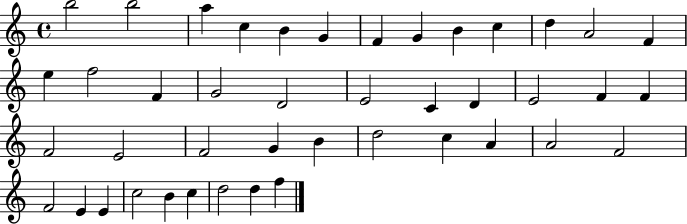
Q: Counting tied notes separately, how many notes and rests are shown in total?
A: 43